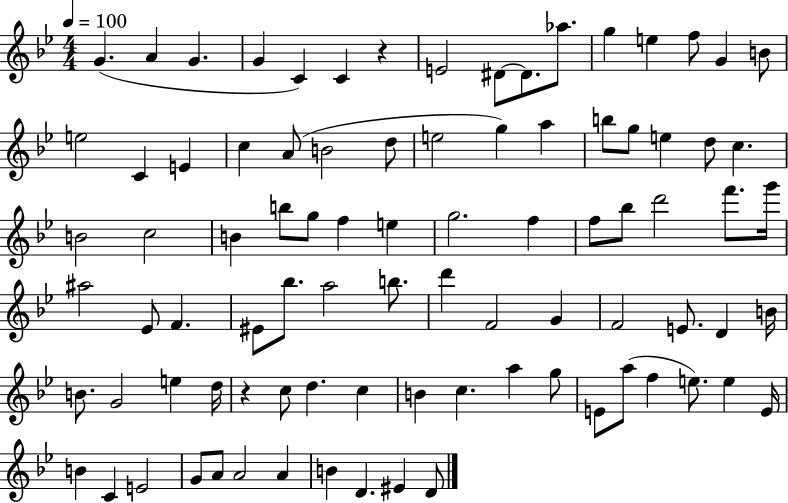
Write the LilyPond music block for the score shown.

{
  \clef treble
  \numericTimeSignature
  \time 4/4
  \key bes \major
  \tempo 4 = 100
  g'4.( a'4 g'4. | g'4 c'4) c'4 r4 | e'2 dis'8~ dis'8. aes''8. | g''4 e''4 f''8 g'4 b'8 | \break e''2 c'4 e'4 | c''4 a'8( b'2 d''8 | e''2 g''4) a''4 | b''8 g''8 e''4 d''8 c''4. | \break b'2 c''2 | b'4 b''8 g''8 f''4 e''4 | g''2. f''4 | f''8 bes''8 d'''2 f'''8. g'''16 | \break ais''2 ees'8 f'4. | eis'8 bes''8. a''2 b''8. | d'''4 f'2 g'4 | f'2 e'8. d'4 b'16 | \break b'8. g'2 e''4 d''16 | r4 c''8 d''4. c''4 | b'4 c''4. a''4 g''8 | e'8 a''8( f''4 e''8.) e''4 e'16 | \break b'4 c'4 e'2 | g'8 a'8 a'2 a'4 | b'4 d'4. eis'4 d'8 | \bar "|."
}